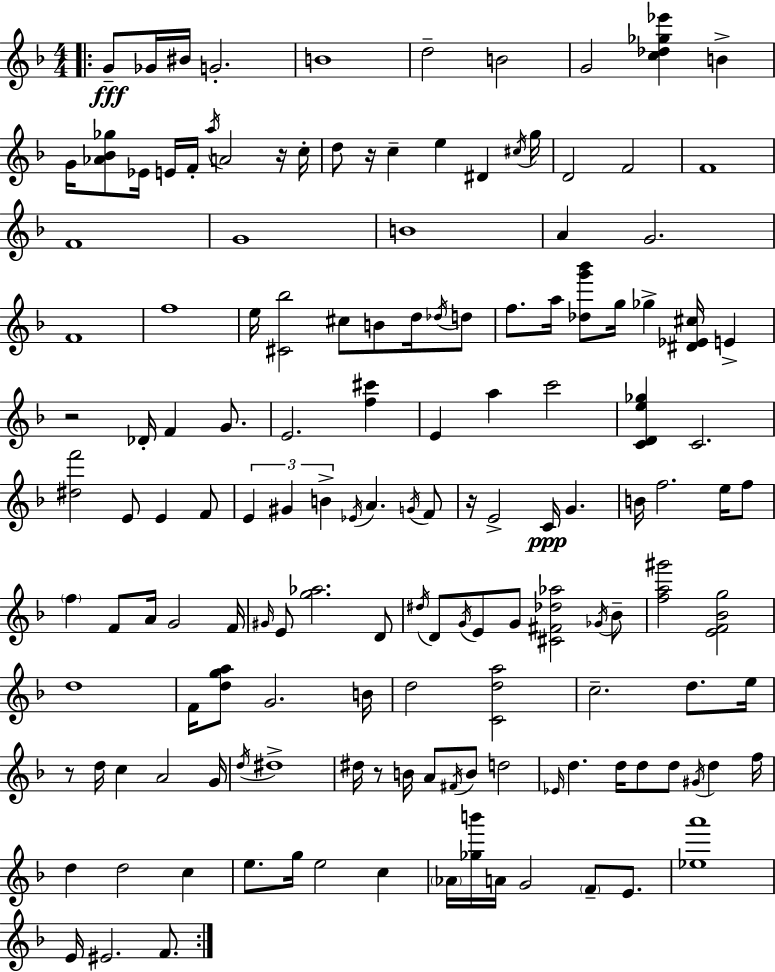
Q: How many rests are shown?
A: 6